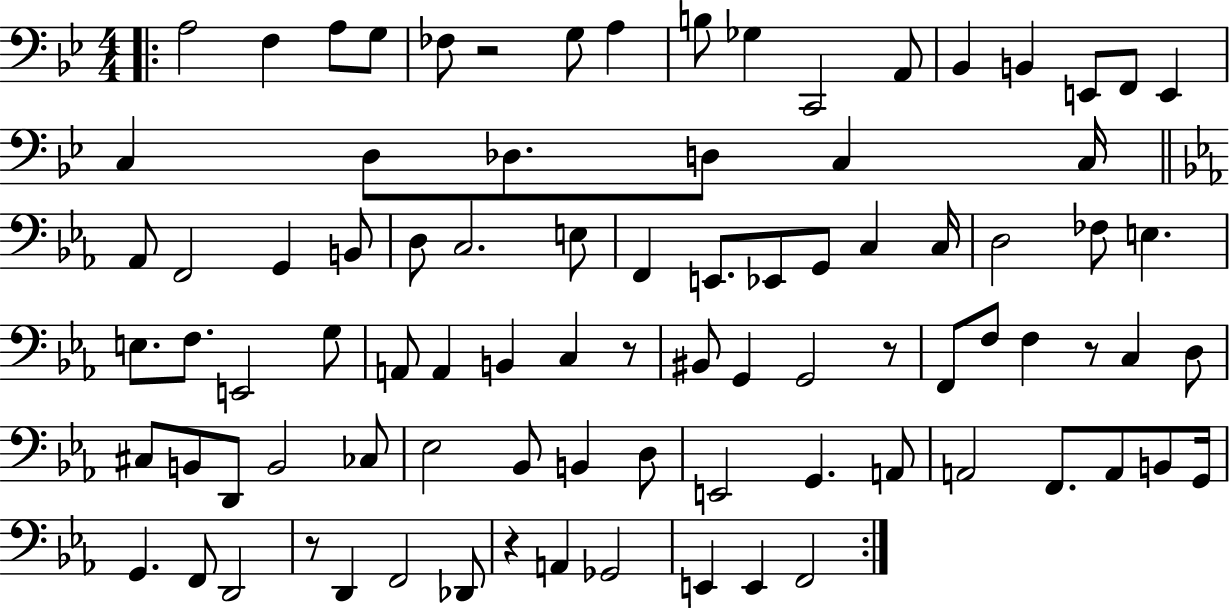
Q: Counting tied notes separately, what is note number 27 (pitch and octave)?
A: D3